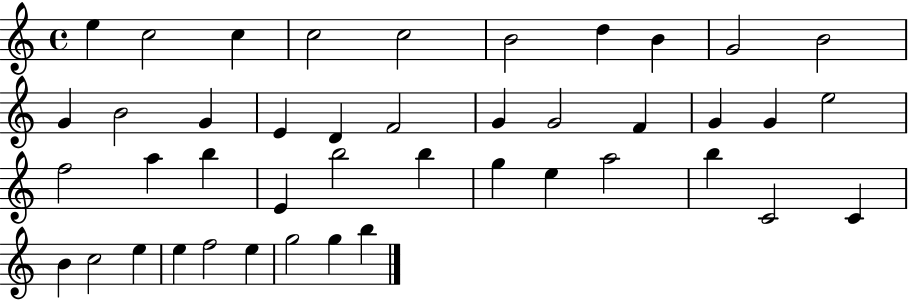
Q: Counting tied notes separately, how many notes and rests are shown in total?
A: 43